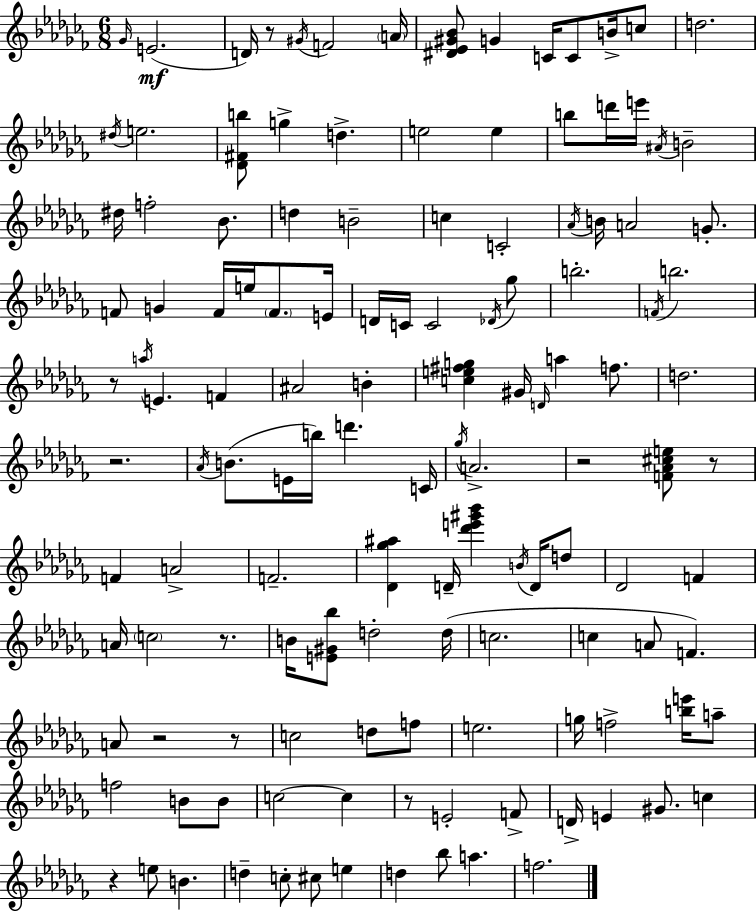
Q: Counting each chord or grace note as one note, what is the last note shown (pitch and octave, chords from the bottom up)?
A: F5